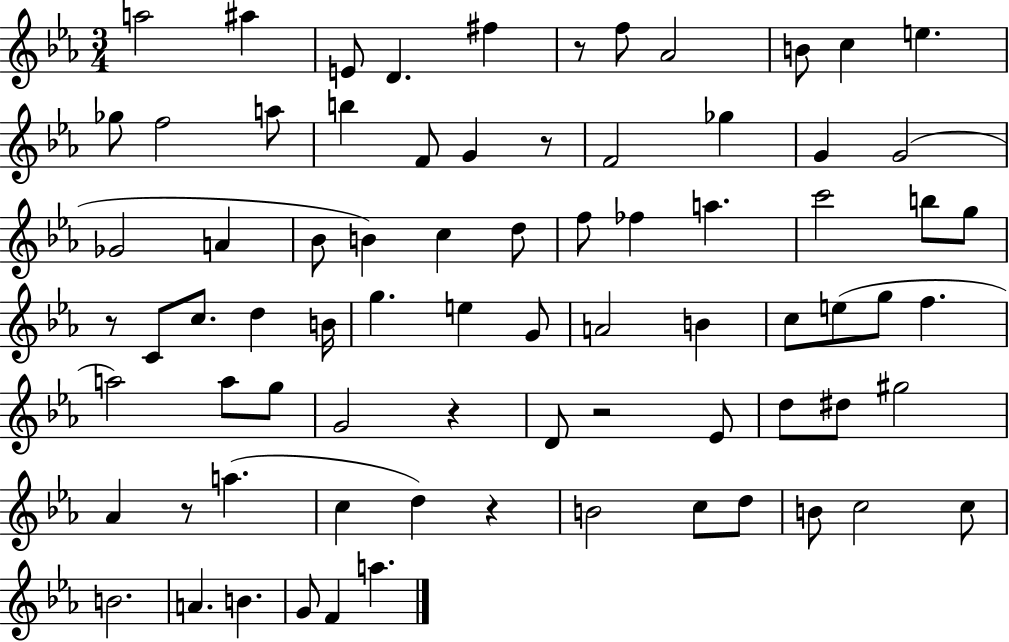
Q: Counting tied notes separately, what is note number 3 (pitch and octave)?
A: E4